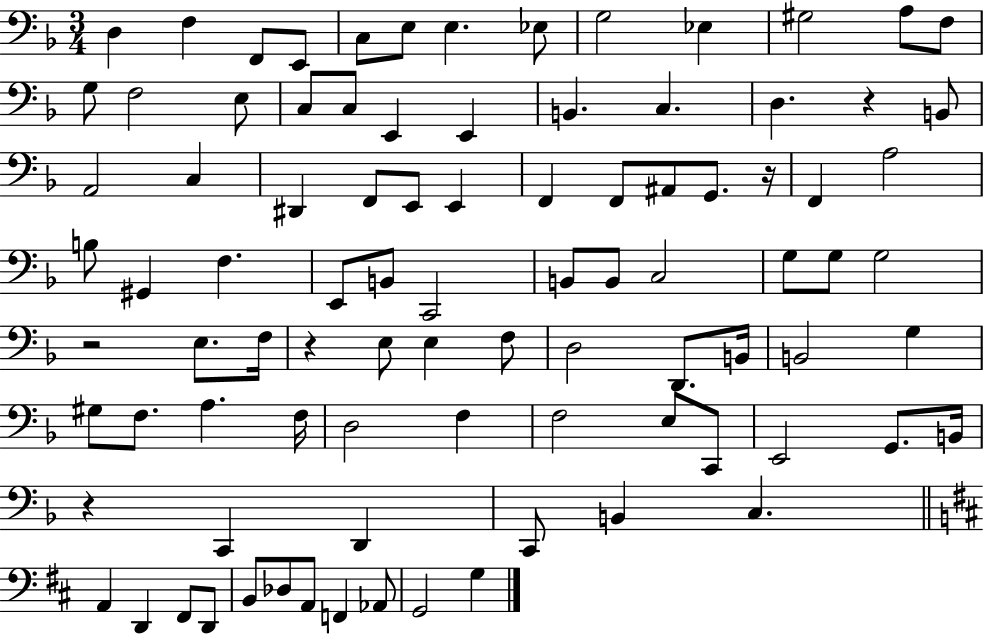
X:1
T:
M:3/4
L:1/8
K:F clef=bass
D,2 F,2 F,, E,, | C, E, E,3 _E, | G,4 _E,2 | ^G,4 A, F, |
G, F,4 E, | C, C, E,,2 E,,2 | =B,,3 C,3 | D,3 z2 =B,, |
A,,4 C,2 | ^D,,2 F,, E,, E,,2 | F,,2 F,, ^A,, G,,3/2 z/2 | F,,2 A,4 |
=B, ^G,,2 F,3 | E,, =B,, C,,4 | =B,, =B,, C,4 | G, G, G,4 |
z4 E,3/2 F,/2 | z2 E, E,2 F, | D,4 D,,3/2 =B,,/2 | =B,,4 G,2 |
^G, F,3/2 A,3 F,/2 | D,4 F,2 | F,4 E, C,, | E,,4 G,,3/2 =B,,/2 |
z2 C,,2 D,,2 | C,, =B,,2 C,3 ||
K:D clef=bass
A,,2 D,,2 F,, D,, | B,, _D, A,, =F,,2 _A,, | G,,4 G,2 |]